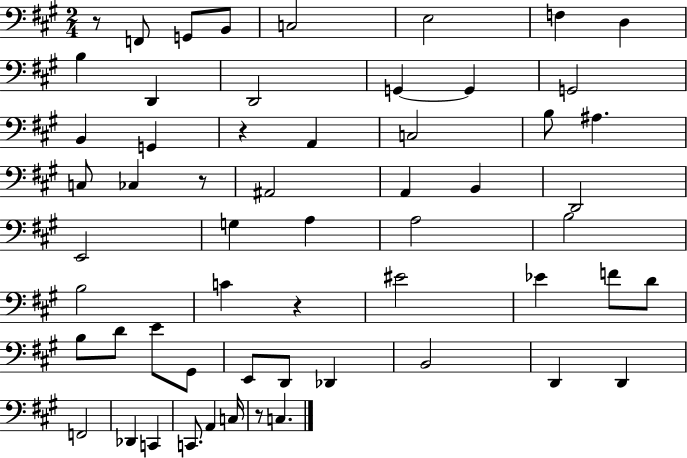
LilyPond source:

{
  \clef bass
  \numericTimeSignature
  \time 2/4
  \key a \major
  r8 f,8 g,8 b,8 | c2 | e2 | f4 d4 | \break b4 d,4 | d,2 | g,4~ g,4 | g,2 | \break b,4 g,4 | r4 a,4 | c2 | b8 ais4. | \break c8 ces4 r8 | ais,2 | a,4 b,4 | d,2 | \break e,2 | g4 a4 | a2 | b2 | \break b2 | c'4 r4 | eis'2 | ees'4 f'8 d'8 | \break b8 d'8 e'8 gis,8 | e,8 d,8 des,4 | b,2 | d,4 d,4 | \break f,2 | des,4 c,4 | c,8. a,4 c16 | r8 c4. | \break \bar "|."
}